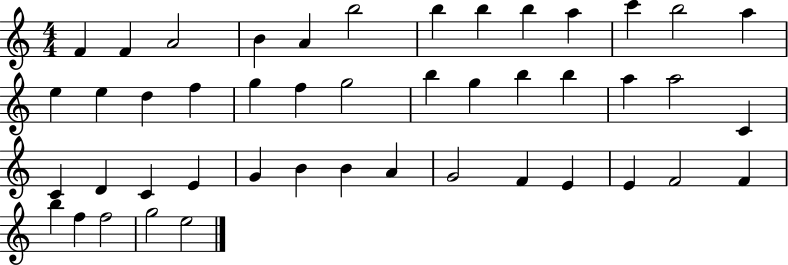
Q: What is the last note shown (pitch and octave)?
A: E5